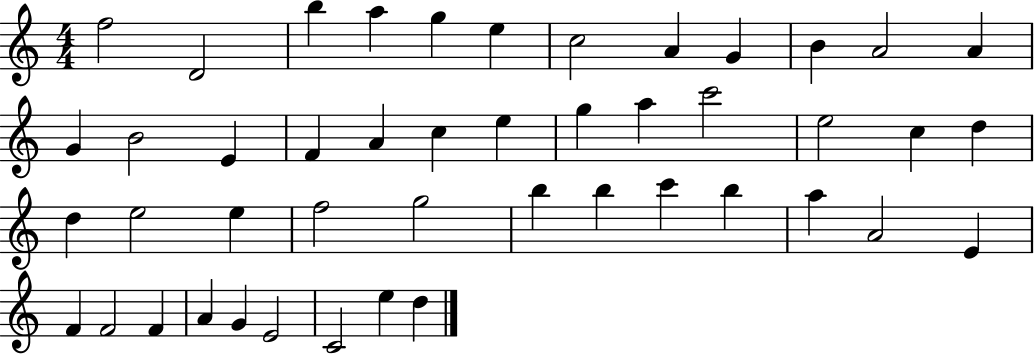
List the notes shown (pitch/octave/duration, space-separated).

F5/h D4/h B5/q A5/q G5/q E5/q C5/h A4/q G4/q B4/q A4/h A4/q G4/q B4/h E4/q F4/q A4/q C5/q E5/q G5/q A5/q C6/h E5/h C5/q D5/q D5/q E5/h E5/q F5/h G5/h B5/q B5/q C6/q B5/q A5/q A4/h E4/q F4/q F4/h F4/q A4/q G4/q E4/h C4/h E5/q D5/q